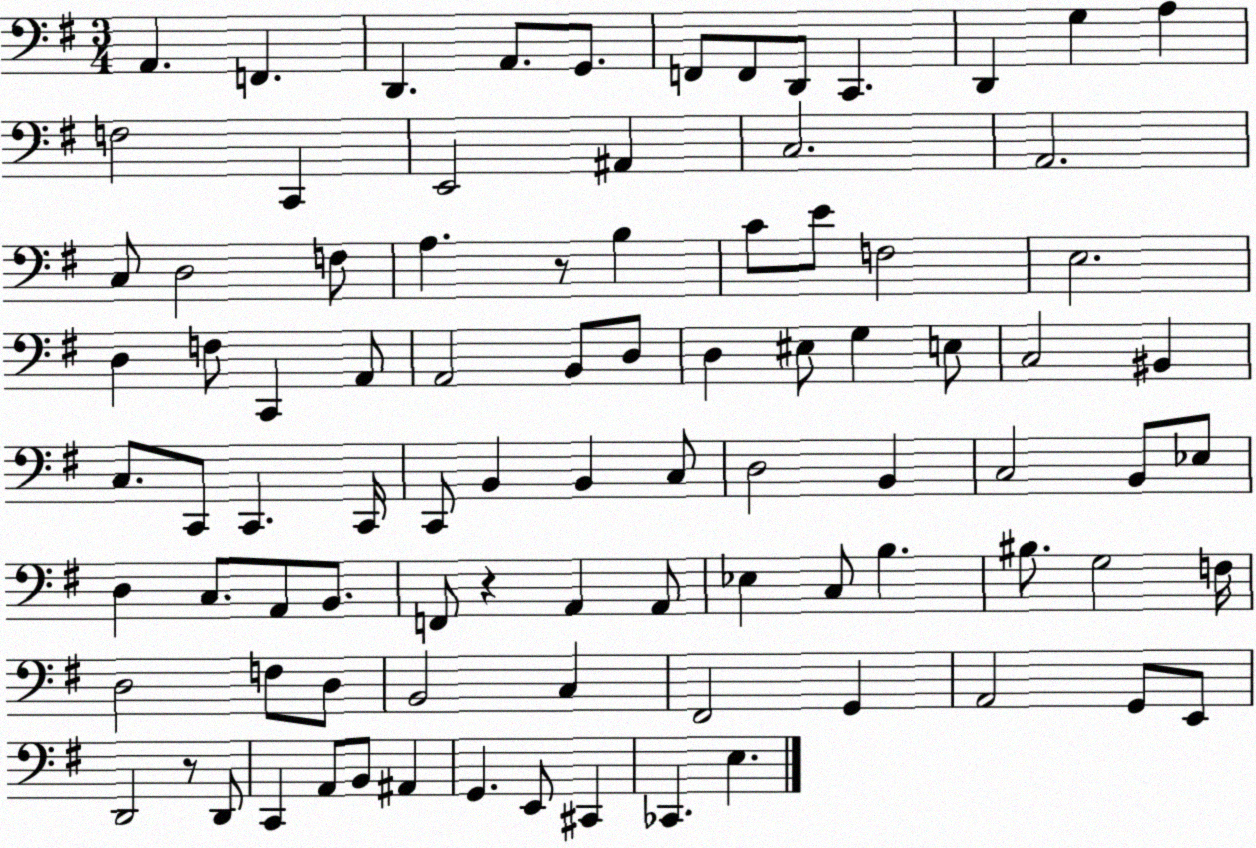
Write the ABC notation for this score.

X:1
T:
M:3/4
L:1/8
K:G clef=bass
A,,3 =F,,3 | D,,3 A,,3/2 G,,3/2 | =F,, =F,, D,, C,,3 | D,,2 G,2 A,2 |
=F,4 C,,2 | E,,4 ^A,,2 | C,6 | A,,6 |
C, D,4 =F, | A,3 z B,2 | C E =F,4 | E,6 |
D,2 =F, C,,2 A,, | A,,4 B,, D, | D,2 ^E, G,2 =E, | C,4 ^B,,2 |
C,3/2 C,, C,,3 C,,/2 | C,, B,,2 B,,2 C, | D,4 B,,2 | C,4 B,, _E, |
D,2 C,3/2 A,, B,,3/2 | =F,, z2 A,,2 A,, | _E,2 C, B,3 | ^B,3/2 G,4 =F,/2 |
D,4 =F, D, | B,,4 C,2 | F,,4 G,,2 | A,,4 G,, E,, |
D,,4 z D,, | C,,2 A,, B,, ^A,,2 | G,,3 E,, ^C,,2 | _C,,3 E,3 |]